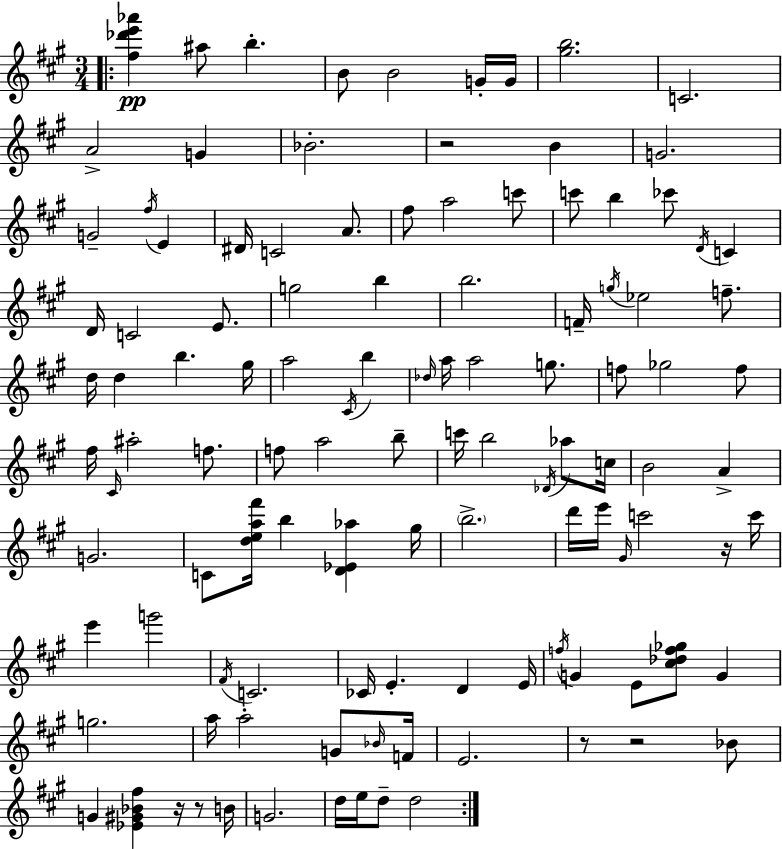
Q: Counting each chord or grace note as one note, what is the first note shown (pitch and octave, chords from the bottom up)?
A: [F#5,Db6,E6,Ab6]